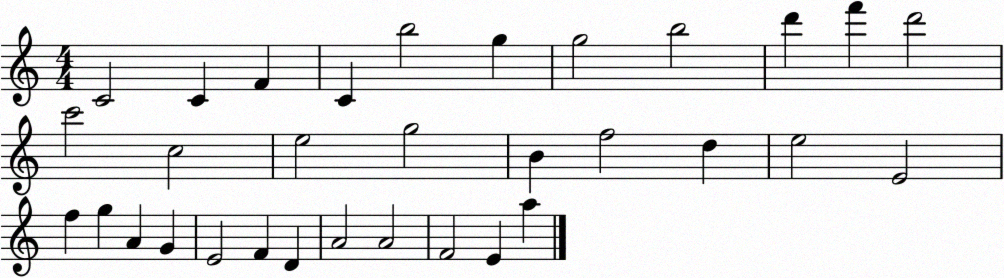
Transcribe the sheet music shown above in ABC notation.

X:1
T:
M:4/4
L:1/8
K:C
C4 C2 F2 | C2 b4 g2 | g4 b4 | d'2 f'2 d'4 |
c'4 c4 | e4 g4 | B2 f4 d2 | e4 E4 |
f2 g2 A2 G2 | E4 F2 D2 | A4 A4 | F4 E2 a2 |]